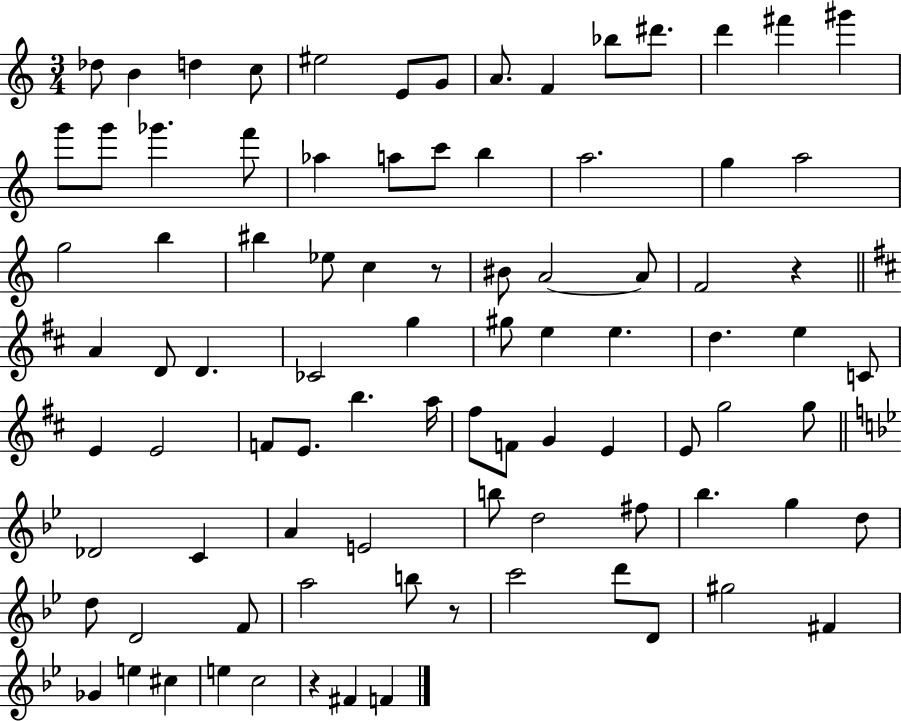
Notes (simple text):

Db5/e B4/q D5/q C5/e E#5/h E4/e G4/e A4/e. F4/q Bb5/e D#6/e. D6/q F#6/q G#6/q G6/e G6/e Gb6/q. F6/e Ab5/q A5/e C6/e B5/q A5/h. G5/q A5/h G5/h B5/q B#5/q Eb5/e C5/q R/e B#4/e A4/h A4/e F4/h R/q A4/q D4/e D4/q. Cb4/h G5/q G#5/e E5/q E5/q. D5/q. E5/q C4/e E4/q E4/h F4/e E4/e. B5/q. A5/s F#5/e F4/e G4/q E4/q E4/e G5/h G5/e Db4/h C4/q A4/q E4/h B5/e D5/h F#5/e Bb5/q. G5/q D5/e D5/e D4/h F4/e A5/h B5/e R/e C6/h D6/e D4/e G#5/h F#4/q Gb4/q E5/q C#5/q E5/q C5/h R/q F#4/q F4/q